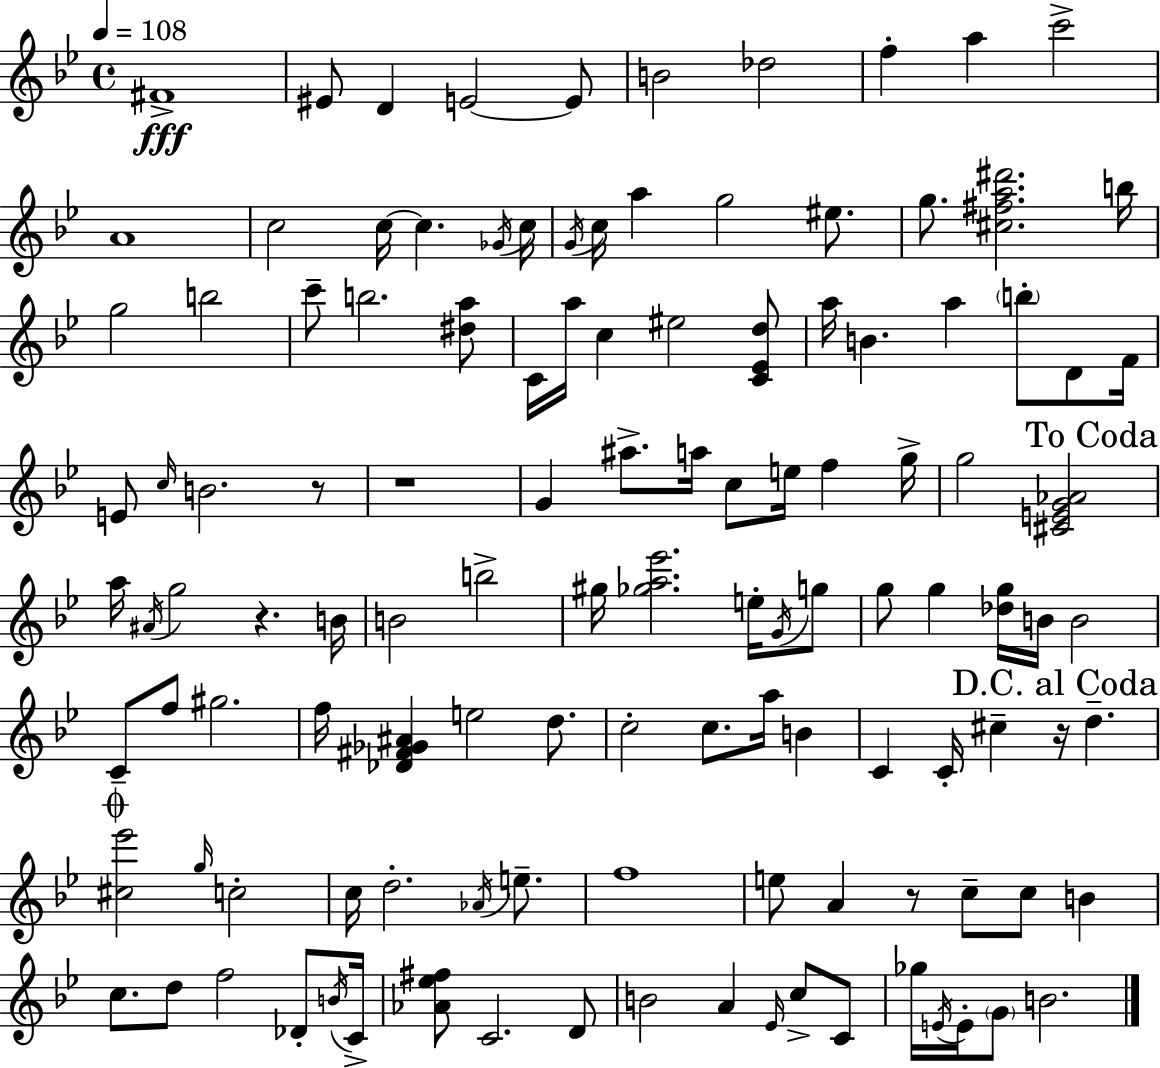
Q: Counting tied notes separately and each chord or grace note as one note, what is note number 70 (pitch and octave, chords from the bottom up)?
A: F5